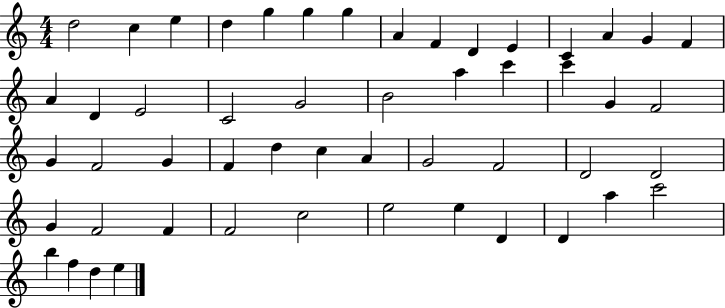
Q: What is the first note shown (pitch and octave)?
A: D5